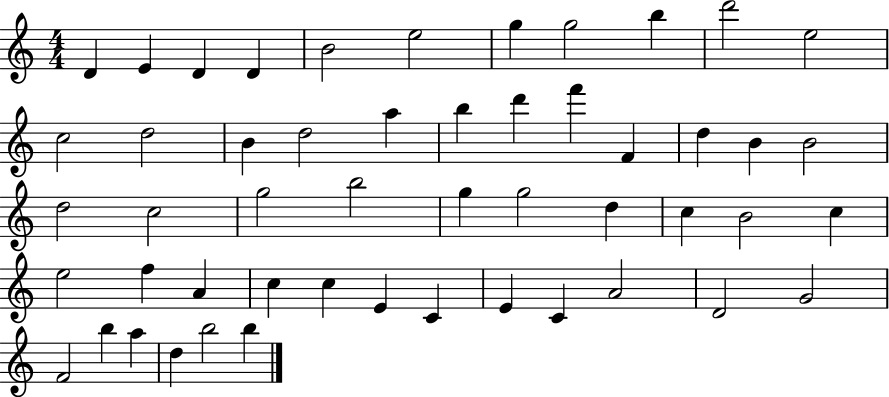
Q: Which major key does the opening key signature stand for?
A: C major